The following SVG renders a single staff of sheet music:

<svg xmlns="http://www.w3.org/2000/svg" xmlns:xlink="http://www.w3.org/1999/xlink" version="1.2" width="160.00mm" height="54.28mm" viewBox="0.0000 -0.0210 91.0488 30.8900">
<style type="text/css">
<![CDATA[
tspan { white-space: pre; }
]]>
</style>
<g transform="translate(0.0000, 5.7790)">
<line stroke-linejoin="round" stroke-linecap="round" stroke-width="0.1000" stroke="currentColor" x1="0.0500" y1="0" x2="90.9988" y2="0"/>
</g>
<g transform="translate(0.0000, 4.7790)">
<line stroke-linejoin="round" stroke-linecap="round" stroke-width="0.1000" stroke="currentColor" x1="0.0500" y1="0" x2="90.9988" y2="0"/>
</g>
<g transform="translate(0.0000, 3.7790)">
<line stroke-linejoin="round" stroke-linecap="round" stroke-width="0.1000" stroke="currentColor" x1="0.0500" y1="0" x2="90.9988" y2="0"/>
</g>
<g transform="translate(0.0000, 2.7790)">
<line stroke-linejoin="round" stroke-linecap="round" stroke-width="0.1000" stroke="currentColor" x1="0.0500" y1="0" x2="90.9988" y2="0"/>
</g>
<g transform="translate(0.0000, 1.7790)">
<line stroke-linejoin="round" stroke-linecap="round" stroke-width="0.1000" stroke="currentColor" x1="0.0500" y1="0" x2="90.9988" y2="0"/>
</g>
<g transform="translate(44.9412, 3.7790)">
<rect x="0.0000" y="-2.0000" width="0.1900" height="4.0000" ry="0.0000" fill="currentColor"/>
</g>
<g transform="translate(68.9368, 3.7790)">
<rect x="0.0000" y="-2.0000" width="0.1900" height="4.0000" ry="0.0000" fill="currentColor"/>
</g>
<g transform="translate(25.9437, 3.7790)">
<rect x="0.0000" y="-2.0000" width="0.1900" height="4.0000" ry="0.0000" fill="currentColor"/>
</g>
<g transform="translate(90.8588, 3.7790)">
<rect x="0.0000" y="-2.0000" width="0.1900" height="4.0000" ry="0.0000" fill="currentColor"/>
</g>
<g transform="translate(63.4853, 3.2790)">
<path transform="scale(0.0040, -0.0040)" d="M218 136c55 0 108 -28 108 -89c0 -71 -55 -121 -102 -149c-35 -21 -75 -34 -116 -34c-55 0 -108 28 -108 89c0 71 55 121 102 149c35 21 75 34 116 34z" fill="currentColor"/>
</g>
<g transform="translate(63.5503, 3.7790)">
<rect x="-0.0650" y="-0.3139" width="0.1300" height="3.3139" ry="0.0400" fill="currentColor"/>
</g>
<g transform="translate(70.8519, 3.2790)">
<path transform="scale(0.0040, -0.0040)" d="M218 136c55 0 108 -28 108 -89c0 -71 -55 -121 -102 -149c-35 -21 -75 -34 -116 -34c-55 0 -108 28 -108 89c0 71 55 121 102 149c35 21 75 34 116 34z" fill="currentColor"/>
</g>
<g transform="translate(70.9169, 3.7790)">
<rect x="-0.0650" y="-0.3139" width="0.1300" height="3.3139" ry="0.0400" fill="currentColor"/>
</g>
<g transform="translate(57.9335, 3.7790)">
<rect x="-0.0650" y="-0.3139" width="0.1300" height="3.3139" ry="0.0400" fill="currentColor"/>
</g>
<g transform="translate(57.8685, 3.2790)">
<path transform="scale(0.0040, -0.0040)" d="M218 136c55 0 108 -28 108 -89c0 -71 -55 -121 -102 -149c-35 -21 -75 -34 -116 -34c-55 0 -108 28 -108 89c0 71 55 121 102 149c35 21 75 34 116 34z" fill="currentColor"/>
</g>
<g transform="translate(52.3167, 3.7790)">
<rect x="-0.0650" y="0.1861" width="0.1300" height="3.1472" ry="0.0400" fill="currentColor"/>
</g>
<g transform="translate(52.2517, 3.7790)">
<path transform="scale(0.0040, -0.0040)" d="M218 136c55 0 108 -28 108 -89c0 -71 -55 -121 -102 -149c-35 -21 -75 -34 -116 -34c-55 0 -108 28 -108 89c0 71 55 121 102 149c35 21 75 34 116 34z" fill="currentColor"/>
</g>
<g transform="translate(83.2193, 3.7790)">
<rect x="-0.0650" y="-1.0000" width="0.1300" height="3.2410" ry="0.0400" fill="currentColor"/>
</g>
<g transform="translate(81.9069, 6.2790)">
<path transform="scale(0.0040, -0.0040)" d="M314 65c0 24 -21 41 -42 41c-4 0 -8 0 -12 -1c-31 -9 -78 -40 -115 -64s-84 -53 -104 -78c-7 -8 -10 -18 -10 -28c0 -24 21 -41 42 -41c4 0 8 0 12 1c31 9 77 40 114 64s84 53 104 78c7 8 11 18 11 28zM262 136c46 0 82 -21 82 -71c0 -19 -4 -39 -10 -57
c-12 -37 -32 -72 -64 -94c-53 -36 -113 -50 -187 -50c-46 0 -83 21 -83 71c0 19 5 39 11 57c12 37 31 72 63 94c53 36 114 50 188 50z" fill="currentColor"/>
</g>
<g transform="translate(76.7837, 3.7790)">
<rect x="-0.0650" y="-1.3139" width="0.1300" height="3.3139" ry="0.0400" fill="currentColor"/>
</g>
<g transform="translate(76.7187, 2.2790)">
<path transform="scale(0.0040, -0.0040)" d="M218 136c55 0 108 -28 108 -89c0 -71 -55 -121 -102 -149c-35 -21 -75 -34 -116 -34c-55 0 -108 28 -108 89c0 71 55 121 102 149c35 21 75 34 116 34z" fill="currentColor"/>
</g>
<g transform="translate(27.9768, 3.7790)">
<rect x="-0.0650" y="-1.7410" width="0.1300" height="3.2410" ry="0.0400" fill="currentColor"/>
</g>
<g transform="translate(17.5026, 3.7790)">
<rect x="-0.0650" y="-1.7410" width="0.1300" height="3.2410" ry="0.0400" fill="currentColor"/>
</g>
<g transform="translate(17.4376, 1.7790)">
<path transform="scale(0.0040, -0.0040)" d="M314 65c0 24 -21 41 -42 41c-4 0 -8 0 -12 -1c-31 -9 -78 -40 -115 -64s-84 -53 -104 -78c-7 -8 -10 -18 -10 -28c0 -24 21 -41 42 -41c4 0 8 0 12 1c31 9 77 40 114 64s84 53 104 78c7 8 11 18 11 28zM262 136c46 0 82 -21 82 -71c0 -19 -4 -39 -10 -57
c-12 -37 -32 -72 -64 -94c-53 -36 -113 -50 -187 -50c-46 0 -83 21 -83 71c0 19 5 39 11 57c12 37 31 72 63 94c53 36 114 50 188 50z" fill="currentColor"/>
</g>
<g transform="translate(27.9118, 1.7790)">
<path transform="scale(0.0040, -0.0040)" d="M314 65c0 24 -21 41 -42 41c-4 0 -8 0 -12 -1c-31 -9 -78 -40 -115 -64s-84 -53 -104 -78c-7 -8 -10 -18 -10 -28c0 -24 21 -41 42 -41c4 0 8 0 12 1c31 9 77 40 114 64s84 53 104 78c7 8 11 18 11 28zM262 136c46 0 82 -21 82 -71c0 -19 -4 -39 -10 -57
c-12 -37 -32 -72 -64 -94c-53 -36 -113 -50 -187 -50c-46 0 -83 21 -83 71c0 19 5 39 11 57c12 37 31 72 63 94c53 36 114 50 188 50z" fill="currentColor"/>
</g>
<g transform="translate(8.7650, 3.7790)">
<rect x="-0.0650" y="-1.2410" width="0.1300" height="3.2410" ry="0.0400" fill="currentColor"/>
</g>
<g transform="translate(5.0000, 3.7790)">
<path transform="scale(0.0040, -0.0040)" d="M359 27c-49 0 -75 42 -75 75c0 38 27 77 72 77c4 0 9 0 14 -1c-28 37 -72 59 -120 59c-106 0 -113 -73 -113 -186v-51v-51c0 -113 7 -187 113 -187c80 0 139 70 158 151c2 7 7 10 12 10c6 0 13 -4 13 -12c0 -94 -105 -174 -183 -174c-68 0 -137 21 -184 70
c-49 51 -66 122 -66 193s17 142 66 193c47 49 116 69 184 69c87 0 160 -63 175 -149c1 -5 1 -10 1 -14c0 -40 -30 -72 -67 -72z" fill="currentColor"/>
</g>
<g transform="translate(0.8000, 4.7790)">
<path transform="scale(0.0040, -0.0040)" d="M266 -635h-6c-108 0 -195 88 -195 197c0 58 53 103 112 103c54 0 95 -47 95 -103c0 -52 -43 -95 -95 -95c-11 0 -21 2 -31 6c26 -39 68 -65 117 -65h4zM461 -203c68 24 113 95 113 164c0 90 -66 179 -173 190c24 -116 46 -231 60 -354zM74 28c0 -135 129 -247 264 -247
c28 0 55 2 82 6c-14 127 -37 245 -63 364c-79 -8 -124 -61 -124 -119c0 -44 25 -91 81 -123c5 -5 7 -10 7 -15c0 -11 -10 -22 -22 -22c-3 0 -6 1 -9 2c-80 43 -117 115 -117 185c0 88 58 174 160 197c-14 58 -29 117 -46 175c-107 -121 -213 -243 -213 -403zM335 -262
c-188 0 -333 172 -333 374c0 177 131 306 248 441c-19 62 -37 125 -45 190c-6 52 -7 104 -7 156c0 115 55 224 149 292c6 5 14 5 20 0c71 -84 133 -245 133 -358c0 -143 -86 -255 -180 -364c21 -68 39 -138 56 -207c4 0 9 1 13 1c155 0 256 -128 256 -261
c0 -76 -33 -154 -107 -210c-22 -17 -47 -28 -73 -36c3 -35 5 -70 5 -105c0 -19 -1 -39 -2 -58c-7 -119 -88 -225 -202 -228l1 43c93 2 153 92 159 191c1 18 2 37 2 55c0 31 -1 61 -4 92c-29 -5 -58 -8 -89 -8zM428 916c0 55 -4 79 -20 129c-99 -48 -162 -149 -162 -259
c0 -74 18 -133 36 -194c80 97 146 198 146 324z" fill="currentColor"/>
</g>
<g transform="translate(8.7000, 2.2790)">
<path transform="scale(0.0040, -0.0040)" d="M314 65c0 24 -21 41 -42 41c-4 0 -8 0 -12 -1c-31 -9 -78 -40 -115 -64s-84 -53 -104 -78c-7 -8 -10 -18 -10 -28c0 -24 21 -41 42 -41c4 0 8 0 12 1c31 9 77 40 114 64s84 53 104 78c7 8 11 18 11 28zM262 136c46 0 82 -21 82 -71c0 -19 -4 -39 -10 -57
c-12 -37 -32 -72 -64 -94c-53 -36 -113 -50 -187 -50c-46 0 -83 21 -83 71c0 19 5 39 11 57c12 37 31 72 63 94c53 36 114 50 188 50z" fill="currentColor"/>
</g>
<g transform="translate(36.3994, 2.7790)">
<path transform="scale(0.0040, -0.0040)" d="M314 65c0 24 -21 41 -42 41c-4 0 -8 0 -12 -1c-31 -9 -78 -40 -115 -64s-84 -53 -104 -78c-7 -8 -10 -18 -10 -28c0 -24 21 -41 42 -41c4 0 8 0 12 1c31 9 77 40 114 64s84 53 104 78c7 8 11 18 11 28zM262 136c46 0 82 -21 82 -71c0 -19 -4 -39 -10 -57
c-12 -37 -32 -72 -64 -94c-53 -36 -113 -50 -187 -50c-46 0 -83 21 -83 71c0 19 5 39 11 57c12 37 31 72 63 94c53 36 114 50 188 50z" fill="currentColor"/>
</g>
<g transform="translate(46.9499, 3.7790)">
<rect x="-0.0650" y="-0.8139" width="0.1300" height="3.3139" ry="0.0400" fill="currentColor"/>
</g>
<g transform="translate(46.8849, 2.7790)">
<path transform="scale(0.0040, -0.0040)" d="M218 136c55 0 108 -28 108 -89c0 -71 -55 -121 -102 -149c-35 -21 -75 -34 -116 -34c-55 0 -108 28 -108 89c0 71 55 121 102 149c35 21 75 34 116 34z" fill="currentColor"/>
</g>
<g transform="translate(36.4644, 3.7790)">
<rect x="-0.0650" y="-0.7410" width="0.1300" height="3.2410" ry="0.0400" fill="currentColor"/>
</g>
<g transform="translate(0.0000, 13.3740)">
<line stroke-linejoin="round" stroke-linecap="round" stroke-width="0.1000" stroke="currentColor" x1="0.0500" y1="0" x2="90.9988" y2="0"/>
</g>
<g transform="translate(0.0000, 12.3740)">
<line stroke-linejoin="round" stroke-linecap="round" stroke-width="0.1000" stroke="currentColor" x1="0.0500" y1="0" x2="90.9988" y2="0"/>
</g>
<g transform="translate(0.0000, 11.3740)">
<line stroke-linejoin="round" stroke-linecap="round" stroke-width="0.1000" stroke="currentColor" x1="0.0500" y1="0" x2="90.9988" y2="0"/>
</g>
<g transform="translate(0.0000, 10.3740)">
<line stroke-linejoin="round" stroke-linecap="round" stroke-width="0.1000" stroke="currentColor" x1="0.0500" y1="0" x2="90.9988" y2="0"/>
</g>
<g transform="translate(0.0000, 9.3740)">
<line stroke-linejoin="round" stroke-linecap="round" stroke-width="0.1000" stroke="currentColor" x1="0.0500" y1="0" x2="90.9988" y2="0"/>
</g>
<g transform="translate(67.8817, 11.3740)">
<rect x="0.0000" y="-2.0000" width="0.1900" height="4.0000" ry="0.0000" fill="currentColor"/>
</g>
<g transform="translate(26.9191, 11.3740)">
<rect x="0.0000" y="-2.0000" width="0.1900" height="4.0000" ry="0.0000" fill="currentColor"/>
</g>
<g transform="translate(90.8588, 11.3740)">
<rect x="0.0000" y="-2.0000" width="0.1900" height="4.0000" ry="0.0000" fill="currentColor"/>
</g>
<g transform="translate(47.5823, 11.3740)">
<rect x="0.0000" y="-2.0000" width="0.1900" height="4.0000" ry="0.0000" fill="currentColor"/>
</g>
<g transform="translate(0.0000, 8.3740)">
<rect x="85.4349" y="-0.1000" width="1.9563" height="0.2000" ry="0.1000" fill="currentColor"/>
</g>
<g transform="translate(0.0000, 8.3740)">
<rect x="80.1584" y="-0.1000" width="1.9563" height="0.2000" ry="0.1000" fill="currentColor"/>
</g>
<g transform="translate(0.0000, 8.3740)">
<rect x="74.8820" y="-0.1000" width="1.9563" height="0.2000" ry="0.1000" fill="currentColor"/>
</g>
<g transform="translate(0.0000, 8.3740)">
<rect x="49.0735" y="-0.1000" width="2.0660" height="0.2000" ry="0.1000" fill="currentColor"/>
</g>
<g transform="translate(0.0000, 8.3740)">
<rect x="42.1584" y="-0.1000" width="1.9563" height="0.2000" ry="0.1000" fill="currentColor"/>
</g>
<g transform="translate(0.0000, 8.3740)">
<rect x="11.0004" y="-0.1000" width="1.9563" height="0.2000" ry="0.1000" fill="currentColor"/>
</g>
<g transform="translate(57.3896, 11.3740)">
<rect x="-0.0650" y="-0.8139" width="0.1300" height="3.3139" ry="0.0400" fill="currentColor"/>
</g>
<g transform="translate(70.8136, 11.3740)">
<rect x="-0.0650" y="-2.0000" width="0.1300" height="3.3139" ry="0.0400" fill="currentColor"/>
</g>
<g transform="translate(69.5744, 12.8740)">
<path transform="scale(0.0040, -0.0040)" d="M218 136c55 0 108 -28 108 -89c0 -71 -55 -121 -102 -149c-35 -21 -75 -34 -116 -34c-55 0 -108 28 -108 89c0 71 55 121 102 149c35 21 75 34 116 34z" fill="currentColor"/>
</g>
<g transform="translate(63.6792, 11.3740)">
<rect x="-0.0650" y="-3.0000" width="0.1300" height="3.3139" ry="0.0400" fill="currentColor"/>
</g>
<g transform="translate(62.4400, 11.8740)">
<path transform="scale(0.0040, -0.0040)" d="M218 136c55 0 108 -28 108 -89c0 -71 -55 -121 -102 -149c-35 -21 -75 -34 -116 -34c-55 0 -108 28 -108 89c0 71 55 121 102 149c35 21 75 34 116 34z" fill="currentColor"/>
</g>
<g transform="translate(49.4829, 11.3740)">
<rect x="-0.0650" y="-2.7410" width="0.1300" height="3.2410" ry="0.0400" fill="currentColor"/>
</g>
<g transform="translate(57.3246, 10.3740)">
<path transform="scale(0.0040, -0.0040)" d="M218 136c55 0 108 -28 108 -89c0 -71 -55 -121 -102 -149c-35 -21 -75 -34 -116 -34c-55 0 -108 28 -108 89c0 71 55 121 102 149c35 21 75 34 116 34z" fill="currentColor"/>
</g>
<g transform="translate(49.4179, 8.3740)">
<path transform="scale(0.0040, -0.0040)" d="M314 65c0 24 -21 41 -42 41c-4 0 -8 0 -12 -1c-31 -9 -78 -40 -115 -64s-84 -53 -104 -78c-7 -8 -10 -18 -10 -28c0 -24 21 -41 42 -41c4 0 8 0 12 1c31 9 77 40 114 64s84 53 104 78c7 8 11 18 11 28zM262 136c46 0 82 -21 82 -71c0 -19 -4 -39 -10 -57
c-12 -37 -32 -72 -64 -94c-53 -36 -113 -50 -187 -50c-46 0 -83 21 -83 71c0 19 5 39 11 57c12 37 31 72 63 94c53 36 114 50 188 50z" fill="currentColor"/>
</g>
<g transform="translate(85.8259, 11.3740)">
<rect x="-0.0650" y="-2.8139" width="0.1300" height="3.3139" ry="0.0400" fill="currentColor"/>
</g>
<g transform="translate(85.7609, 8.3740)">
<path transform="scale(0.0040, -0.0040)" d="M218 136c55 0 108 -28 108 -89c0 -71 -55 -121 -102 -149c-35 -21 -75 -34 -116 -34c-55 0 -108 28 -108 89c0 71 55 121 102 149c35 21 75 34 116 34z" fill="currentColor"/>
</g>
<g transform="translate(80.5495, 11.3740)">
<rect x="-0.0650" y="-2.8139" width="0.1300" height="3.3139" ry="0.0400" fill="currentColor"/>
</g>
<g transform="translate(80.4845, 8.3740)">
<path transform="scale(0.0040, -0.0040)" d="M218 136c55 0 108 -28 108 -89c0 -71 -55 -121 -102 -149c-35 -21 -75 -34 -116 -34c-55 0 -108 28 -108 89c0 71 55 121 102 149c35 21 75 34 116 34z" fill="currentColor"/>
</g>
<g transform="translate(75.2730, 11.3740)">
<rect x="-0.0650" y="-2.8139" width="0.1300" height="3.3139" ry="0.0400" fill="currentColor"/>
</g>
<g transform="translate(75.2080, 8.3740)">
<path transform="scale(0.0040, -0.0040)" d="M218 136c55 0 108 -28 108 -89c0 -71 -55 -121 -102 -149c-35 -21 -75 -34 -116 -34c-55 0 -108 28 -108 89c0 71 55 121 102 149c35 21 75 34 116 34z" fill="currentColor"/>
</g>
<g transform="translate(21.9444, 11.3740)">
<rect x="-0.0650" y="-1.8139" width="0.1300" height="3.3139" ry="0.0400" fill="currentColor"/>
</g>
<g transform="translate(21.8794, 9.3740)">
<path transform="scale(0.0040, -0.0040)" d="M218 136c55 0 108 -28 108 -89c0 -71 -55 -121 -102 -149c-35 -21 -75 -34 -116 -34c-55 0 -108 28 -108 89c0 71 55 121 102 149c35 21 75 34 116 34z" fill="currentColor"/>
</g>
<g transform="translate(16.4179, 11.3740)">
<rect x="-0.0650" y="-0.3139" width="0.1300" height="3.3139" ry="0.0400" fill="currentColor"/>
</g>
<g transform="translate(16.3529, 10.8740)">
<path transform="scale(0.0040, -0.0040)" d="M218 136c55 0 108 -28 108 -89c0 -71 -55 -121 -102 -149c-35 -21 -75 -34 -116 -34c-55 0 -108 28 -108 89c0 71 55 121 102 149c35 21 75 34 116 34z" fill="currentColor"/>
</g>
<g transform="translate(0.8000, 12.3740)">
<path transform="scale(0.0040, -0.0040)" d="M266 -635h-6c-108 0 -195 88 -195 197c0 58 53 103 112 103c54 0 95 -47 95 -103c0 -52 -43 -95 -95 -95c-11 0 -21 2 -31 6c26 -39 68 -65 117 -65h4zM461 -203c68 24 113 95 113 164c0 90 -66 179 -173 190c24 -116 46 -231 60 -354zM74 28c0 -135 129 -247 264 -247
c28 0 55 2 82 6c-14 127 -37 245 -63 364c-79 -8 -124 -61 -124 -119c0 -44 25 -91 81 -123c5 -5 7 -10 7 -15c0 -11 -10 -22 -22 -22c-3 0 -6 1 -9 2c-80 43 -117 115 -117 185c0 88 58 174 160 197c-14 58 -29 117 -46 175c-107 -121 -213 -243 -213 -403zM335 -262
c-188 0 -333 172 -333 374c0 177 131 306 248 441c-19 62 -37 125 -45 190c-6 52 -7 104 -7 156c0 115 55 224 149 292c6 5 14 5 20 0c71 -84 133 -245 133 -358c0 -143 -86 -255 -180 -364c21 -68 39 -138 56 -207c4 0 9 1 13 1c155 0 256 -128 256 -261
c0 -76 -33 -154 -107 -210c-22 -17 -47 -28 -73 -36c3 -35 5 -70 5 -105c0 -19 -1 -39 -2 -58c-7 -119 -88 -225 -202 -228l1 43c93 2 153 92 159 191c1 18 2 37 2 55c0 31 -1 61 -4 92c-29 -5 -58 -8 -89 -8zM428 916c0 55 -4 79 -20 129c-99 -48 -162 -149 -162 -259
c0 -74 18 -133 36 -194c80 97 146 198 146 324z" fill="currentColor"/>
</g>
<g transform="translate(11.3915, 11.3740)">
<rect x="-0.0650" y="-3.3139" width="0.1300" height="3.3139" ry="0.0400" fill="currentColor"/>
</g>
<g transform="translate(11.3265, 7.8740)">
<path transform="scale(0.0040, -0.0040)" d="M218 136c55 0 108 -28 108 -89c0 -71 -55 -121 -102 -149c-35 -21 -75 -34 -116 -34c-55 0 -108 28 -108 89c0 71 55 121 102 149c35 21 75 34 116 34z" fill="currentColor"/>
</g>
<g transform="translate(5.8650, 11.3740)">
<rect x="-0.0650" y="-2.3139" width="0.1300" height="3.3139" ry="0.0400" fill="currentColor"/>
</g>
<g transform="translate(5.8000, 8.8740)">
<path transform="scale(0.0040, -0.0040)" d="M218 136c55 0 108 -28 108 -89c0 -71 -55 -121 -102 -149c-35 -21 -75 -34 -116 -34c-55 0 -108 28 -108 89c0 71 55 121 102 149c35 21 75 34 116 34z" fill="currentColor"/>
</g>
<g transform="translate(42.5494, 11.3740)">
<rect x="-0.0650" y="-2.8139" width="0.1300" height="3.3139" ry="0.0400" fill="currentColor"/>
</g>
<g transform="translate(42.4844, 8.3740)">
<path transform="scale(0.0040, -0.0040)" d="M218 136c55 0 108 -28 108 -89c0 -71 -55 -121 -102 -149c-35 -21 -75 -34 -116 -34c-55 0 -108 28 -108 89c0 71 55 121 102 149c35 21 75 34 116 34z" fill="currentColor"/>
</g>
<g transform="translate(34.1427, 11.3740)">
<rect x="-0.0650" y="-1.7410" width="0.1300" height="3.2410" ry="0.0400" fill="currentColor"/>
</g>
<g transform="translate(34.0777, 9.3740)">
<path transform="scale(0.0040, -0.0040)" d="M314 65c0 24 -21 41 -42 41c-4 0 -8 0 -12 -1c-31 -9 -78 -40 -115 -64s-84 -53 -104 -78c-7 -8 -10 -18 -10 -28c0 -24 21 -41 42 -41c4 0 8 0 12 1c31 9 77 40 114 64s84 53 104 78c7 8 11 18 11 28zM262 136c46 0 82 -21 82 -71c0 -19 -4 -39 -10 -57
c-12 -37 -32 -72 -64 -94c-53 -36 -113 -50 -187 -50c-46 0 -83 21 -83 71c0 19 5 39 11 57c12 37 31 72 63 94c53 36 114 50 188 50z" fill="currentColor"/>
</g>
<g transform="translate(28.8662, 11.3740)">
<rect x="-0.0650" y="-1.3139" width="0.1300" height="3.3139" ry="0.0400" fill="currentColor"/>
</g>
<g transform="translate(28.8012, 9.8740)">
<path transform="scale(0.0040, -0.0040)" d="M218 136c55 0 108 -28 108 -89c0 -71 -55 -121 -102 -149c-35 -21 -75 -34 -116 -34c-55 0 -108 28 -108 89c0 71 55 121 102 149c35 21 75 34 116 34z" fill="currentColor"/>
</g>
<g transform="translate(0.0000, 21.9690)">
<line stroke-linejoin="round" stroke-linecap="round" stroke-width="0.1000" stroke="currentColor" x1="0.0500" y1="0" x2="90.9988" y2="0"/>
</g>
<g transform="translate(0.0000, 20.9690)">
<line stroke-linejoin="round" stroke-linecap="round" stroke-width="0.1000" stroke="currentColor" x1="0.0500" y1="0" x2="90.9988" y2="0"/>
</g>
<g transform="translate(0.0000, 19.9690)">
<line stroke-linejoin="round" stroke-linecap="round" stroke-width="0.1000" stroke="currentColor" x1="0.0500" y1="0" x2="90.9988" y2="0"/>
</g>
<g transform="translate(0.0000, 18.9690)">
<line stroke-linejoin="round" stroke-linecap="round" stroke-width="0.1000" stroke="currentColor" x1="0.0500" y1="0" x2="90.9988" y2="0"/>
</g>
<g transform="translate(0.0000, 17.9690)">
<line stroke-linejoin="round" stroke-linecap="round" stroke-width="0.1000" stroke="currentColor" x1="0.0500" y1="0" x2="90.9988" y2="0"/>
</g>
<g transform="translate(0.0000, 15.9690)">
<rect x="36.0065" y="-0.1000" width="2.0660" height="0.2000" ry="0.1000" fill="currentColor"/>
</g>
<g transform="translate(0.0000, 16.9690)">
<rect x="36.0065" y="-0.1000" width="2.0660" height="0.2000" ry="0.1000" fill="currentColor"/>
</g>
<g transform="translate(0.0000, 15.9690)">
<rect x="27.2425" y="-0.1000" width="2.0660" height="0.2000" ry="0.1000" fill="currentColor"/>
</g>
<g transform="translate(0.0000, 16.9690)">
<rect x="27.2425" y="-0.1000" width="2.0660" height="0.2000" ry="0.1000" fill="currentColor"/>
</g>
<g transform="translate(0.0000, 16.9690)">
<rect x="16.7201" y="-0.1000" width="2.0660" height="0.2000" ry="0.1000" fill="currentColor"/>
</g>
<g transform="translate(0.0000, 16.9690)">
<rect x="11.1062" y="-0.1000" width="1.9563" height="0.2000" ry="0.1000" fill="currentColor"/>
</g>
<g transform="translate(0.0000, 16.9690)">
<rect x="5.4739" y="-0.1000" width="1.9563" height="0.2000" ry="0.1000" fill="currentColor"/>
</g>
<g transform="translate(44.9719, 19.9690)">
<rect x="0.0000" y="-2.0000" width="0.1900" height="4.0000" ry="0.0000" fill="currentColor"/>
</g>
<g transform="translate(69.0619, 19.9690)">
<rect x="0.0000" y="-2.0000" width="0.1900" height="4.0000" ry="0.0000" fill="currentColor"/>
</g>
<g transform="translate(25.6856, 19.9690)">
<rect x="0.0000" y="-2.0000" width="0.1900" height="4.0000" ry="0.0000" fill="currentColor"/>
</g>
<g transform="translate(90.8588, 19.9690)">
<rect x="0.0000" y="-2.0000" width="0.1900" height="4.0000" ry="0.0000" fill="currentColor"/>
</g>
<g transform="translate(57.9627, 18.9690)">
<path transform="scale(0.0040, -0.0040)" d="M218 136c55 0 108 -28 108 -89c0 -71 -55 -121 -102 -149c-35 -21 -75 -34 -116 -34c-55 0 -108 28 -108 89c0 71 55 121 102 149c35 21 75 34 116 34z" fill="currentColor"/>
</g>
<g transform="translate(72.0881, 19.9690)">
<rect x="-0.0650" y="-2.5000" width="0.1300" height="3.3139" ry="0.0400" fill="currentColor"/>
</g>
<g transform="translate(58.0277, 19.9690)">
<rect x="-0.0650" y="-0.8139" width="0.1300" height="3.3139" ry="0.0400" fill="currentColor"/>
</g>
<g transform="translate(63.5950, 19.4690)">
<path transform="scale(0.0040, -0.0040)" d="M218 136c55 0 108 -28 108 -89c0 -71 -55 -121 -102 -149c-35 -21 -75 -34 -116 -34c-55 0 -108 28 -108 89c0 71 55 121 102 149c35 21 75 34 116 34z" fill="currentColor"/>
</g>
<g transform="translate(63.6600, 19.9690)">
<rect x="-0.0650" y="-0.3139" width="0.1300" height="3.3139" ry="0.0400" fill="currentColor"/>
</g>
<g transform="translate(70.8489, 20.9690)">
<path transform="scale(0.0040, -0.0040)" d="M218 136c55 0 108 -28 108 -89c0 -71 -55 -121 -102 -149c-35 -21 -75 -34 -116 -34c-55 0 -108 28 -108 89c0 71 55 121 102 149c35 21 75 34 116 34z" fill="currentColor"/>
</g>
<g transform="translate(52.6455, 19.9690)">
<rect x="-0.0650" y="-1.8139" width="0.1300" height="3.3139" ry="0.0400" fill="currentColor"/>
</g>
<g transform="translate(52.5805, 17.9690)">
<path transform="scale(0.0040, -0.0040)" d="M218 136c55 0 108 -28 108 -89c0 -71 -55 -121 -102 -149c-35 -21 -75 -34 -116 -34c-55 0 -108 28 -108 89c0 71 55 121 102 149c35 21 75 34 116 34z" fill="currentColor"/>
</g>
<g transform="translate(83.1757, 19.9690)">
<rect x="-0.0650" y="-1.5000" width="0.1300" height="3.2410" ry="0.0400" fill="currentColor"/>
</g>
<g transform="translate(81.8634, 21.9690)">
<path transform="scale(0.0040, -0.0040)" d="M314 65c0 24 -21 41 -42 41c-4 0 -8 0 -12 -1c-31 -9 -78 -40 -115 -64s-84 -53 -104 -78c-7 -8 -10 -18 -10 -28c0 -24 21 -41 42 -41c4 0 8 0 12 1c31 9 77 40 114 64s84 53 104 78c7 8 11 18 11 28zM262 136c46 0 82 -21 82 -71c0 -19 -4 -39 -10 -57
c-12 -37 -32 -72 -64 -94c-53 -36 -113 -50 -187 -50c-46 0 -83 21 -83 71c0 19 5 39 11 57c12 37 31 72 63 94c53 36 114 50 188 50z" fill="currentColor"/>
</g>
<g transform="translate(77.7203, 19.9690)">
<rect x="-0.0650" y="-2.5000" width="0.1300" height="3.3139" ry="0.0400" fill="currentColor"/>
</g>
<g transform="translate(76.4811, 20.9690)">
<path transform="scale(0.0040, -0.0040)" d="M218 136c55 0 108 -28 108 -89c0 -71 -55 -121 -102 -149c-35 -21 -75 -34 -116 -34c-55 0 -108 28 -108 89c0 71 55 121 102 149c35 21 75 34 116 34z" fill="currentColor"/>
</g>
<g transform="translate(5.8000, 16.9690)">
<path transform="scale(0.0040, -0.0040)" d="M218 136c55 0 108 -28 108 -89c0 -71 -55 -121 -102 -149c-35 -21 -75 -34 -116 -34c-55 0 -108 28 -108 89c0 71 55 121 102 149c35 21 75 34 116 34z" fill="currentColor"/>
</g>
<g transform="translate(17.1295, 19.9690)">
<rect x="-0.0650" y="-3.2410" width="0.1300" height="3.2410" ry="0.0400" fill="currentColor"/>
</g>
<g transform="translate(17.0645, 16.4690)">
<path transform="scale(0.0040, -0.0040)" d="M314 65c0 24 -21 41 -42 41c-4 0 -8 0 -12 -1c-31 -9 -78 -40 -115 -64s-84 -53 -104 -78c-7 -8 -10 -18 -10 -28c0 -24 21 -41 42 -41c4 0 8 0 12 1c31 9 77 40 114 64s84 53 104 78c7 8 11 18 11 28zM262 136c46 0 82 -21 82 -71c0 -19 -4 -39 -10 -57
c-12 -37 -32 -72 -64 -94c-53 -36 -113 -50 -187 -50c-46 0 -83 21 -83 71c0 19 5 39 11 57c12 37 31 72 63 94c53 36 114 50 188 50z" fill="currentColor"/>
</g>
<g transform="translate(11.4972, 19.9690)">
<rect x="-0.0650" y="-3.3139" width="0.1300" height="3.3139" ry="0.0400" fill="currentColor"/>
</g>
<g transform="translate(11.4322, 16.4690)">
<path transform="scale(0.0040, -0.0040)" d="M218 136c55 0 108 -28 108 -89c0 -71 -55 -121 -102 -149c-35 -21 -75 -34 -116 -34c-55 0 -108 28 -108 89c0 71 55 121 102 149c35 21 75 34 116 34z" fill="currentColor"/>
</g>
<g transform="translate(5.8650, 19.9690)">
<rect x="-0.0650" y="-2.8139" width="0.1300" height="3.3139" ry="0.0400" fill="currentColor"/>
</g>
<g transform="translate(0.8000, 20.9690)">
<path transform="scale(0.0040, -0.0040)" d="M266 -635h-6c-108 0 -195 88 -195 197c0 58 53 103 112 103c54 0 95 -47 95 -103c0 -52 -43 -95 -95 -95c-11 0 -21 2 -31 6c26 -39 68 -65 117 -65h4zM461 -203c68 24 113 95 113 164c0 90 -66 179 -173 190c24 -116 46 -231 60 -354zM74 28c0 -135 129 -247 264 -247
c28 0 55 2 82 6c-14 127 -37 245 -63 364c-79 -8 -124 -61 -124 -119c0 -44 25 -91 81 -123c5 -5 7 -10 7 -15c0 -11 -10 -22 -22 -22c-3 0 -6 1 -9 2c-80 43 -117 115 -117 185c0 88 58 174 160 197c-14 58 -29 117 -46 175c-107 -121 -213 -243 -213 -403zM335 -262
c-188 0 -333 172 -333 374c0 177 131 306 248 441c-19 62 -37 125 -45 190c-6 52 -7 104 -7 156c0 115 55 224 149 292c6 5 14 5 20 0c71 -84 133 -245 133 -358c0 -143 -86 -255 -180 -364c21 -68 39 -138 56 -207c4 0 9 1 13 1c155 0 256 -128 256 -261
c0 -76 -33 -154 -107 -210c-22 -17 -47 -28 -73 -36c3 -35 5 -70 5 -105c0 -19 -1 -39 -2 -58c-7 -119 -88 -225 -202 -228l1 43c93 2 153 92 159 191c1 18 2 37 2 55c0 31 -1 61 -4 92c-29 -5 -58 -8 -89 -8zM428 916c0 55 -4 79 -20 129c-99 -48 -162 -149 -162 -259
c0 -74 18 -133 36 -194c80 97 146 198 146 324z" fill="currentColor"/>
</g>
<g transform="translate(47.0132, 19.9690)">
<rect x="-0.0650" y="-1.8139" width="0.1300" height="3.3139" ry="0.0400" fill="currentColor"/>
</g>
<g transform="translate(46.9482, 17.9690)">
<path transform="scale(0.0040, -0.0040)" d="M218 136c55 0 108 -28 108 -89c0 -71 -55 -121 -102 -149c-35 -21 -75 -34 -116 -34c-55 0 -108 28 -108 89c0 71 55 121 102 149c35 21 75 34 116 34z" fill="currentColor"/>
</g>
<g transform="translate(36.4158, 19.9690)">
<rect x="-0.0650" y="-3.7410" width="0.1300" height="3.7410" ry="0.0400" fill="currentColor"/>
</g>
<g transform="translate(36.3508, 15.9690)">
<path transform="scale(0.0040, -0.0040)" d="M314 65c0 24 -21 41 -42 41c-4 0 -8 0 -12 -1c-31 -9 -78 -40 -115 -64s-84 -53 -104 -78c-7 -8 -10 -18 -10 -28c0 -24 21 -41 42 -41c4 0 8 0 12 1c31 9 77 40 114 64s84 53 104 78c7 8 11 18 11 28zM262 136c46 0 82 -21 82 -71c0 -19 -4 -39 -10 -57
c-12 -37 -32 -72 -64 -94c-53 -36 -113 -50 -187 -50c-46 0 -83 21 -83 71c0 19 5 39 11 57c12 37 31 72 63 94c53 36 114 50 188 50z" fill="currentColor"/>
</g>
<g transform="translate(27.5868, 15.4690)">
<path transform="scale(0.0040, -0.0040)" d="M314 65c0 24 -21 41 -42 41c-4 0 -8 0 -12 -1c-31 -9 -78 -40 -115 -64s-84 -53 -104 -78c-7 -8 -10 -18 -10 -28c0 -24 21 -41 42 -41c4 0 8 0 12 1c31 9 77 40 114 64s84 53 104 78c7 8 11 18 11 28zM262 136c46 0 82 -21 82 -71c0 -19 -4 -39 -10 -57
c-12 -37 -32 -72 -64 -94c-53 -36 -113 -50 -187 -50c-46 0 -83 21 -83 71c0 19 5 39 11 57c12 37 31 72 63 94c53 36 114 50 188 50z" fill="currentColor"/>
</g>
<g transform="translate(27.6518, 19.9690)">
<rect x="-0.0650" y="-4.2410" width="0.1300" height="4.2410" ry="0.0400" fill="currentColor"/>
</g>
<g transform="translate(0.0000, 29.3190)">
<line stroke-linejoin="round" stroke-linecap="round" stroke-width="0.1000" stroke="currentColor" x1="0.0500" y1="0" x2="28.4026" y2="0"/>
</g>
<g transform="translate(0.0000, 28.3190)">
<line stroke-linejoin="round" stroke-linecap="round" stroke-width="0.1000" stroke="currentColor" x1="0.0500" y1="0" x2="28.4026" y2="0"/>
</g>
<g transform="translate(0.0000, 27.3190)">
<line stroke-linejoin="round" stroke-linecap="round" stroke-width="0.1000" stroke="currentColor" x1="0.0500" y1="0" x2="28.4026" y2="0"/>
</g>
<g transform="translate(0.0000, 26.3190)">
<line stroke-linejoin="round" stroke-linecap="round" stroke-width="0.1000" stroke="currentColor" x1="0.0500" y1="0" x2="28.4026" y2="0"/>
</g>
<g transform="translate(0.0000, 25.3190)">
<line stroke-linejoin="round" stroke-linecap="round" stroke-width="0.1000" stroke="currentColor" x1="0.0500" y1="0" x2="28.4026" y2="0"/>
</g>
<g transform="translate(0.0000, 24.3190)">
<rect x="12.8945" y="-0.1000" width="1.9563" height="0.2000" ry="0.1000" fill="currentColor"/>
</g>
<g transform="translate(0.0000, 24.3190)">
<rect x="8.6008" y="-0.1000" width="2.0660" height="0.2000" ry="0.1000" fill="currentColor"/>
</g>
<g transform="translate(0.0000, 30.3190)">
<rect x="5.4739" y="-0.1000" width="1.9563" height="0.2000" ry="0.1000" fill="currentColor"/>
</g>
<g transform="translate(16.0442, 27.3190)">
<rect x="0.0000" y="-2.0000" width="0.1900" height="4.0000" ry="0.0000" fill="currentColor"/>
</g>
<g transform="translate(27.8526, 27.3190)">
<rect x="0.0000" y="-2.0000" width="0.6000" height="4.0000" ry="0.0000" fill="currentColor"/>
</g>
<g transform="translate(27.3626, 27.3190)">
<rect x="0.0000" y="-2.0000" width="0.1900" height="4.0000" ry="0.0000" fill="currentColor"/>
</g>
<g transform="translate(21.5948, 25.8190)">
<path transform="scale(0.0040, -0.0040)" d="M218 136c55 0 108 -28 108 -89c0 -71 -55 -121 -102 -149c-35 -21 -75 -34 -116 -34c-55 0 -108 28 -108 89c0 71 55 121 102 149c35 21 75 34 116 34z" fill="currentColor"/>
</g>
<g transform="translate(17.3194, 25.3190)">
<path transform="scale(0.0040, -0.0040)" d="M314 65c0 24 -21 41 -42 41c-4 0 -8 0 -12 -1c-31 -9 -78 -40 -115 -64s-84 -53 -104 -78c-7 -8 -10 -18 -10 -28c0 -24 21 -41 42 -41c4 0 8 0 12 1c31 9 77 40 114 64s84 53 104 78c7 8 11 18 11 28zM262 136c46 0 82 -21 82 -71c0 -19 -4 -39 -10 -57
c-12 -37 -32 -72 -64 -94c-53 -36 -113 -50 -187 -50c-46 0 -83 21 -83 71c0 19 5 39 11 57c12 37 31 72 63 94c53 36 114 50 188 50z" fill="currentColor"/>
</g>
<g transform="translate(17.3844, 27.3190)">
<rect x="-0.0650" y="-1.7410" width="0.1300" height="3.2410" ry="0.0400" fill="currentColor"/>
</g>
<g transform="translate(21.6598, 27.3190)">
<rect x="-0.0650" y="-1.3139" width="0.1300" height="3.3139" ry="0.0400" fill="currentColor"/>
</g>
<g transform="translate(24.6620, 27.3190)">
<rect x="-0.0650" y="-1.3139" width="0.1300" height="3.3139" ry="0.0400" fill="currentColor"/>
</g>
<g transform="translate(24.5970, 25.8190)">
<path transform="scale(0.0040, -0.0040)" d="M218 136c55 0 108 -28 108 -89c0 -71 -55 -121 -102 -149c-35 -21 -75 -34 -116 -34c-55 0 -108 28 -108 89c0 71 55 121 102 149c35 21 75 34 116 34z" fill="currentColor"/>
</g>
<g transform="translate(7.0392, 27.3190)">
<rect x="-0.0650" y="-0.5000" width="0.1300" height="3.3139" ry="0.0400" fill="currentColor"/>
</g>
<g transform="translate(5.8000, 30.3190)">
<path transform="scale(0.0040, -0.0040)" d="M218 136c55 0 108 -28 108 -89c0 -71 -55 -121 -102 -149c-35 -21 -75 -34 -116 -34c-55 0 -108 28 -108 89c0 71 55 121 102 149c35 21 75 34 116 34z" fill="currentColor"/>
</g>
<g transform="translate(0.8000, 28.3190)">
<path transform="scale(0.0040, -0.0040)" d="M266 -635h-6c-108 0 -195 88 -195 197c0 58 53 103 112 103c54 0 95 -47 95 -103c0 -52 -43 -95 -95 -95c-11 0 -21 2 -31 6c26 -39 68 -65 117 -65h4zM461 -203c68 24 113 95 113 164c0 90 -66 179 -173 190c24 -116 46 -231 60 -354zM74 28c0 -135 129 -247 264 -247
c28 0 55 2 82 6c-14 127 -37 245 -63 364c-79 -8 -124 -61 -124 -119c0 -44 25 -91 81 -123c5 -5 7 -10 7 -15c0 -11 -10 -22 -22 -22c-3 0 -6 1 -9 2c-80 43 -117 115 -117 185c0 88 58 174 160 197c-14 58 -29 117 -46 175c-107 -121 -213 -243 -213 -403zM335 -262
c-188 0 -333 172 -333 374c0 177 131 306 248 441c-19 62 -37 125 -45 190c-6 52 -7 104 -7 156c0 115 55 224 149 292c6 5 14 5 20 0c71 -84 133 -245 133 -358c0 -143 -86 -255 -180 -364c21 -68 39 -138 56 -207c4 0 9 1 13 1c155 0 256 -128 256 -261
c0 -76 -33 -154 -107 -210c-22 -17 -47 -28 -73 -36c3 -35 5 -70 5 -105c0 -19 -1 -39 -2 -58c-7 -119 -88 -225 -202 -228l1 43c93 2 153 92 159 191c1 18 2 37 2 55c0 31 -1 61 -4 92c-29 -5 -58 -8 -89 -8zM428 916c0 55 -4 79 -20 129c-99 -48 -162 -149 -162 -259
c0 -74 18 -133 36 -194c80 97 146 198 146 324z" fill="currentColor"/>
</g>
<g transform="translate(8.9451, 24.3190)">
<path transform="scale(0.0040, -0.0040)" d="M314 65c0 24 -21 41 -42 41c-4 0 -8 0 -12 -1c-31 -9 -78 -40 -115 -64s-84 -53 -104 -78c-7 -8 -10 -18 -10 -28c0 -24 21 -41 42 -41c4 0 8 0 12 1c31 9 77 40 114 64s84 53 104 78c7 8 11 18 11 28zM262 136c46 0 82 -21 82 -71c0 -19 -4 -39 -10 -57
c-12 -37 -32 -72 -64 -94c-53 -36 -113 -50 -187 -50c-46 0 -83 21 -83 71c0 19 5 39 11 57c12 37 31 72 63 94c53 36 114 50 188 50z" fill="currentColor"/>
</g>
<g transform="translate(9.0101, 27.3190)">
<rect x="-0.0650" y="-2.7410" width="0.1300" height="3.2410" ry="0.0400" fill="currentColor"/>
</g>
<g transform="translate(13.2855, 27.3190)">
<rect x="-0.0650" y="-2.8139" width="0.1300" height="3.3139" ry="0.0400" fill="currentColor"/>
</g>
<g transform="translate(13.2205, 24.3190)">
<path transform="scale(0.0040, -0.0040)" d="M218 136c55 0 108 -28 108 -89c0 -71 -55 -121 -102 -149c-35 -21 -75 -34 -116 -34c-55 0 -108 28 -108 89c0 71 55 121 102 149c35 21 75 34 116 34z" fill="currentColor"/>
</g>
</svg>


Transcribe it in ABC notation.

X:1
T:
M:C
L:1/8
K:C
e4 f4 | f4 d4 | d2 B2 c2 c2 | c2 e2 D4 |
g2 b2 c2 f2 | e2 f4 a2 | a4 d2 A2 | F2 a2 a2 a2 |
a2 b2 b4 | d'4 c'4 | f2 f2 d2 c2 | G2 G2 E4 |
C2 a4 a2 | f4 e2 e2 |]